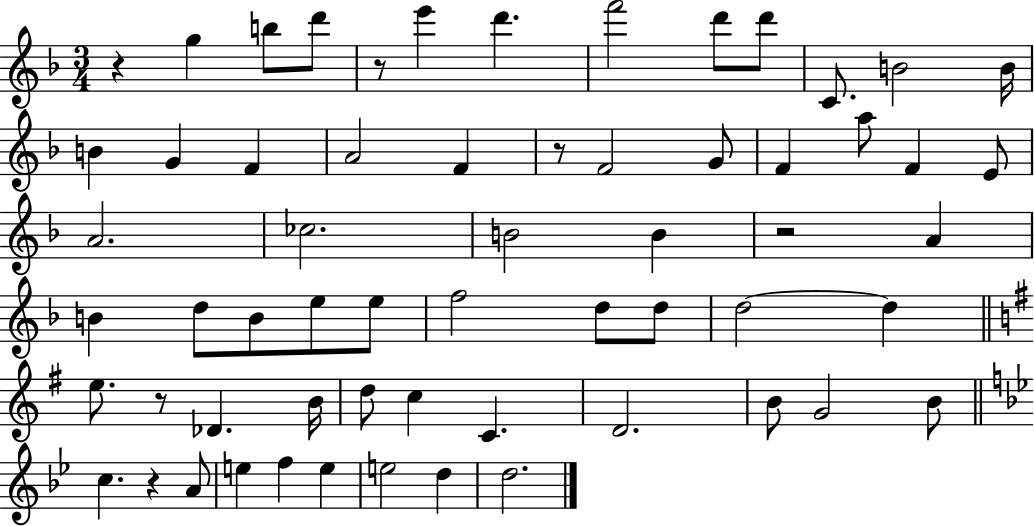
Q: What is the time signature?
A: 3/4